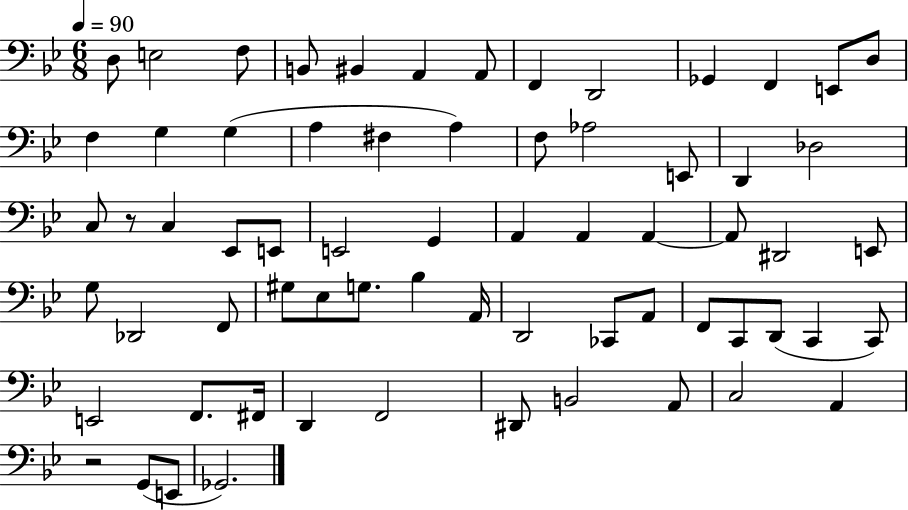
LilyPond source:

{
  \clef bass
  \numericTimeSignature
  \time 6/8
  \key bes \major
  \tempo 4 = 90
  d8 e2 f8 | b,8 bis,4 a,4 a,8 | f,4 d,2 | ges,4 f,4 e,8 d8 | \break f4 g4 g4( | a4 fis4 a4) | f8 aes2 e,8 | d,4 des2 | \break c8 r8 c4 ees,8 e,8 | e,2 g,4 | a,4 a,4 a,4~ | a,8 dis,2 e,8 | \break g8 des,2 f,8 | gis8 ees8 g8. bes4 a,16 | d,2 ces,8 a,8 | f,8 c,8 d,8( c,4 c,8) | \break e,2 f,8. fis,16 | d,4 f,2 | dis,8 b,2 a,8 | c2 a,4 | \break r2 g,8( e,8 | ges,2.) | \bar "|."
}